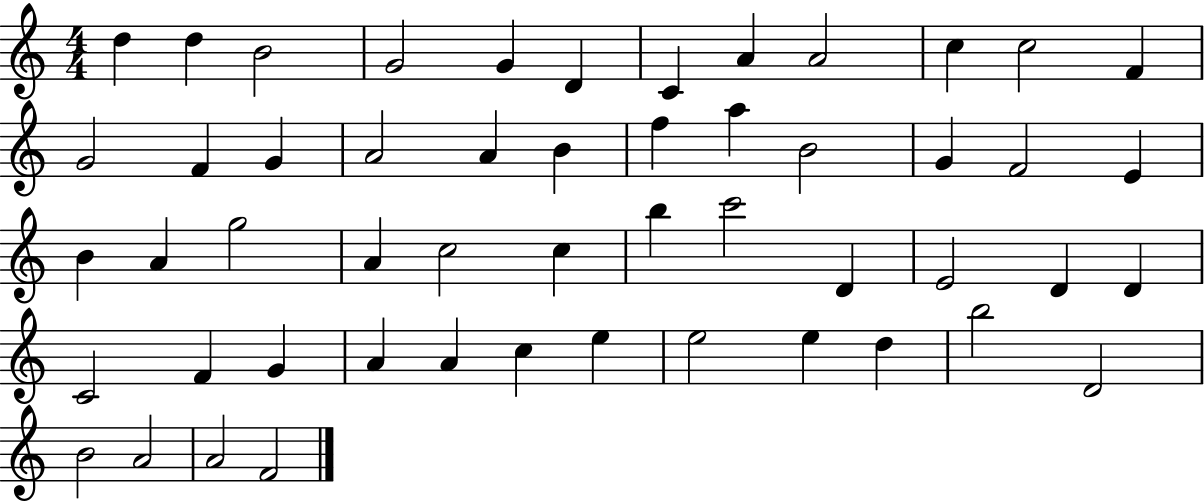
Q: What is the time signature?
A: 4/4